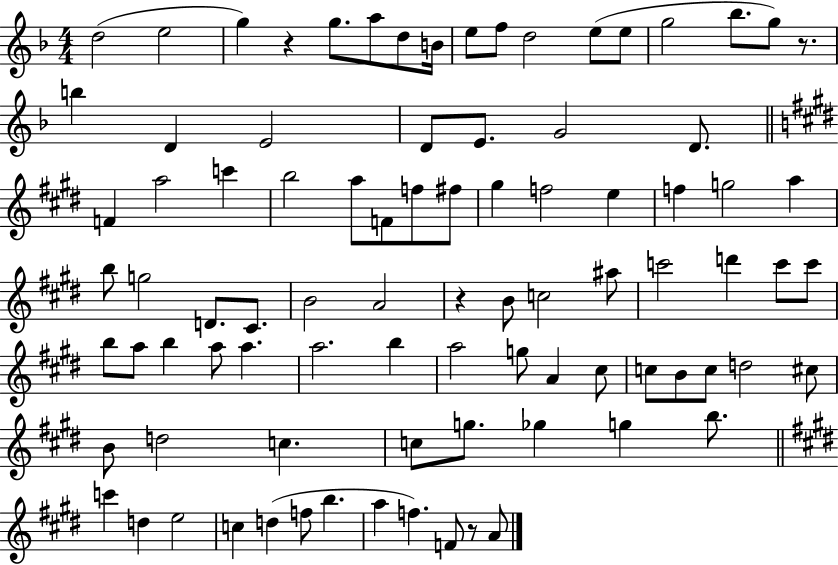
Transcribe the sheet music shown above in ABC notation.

X:1
T:
M:4/4
L:1/8
K:F
(d4 e4 | g2) z2 g3/2 a d =B/2 | e f d4 (e e | g4 b3/2 g) z3/2 |
=b2 D2 E4 | D E3/2 G4 D3/2 ||
K:E
=F2 a4 =c'2 | b4 a =F =f ^f | g2 =f4 e2 | =f2 =g4 a2 |
b =g4 =D3/2 C3/2 | B4 A4 | z2 B =c4 ^a | =c'4 =d'2 =c' =c' |
b a b2 a a3 | a6 b2 | a4 =g A2 c | =c B =c =d4 ^c |
B =d4 =c3 | =c =g3/2 _g2 =g2 b3/2 ||
K:E
=c'2 =d2 e4 | =c2 (=d2 =f b3 | a2 =f3) =F z A |]